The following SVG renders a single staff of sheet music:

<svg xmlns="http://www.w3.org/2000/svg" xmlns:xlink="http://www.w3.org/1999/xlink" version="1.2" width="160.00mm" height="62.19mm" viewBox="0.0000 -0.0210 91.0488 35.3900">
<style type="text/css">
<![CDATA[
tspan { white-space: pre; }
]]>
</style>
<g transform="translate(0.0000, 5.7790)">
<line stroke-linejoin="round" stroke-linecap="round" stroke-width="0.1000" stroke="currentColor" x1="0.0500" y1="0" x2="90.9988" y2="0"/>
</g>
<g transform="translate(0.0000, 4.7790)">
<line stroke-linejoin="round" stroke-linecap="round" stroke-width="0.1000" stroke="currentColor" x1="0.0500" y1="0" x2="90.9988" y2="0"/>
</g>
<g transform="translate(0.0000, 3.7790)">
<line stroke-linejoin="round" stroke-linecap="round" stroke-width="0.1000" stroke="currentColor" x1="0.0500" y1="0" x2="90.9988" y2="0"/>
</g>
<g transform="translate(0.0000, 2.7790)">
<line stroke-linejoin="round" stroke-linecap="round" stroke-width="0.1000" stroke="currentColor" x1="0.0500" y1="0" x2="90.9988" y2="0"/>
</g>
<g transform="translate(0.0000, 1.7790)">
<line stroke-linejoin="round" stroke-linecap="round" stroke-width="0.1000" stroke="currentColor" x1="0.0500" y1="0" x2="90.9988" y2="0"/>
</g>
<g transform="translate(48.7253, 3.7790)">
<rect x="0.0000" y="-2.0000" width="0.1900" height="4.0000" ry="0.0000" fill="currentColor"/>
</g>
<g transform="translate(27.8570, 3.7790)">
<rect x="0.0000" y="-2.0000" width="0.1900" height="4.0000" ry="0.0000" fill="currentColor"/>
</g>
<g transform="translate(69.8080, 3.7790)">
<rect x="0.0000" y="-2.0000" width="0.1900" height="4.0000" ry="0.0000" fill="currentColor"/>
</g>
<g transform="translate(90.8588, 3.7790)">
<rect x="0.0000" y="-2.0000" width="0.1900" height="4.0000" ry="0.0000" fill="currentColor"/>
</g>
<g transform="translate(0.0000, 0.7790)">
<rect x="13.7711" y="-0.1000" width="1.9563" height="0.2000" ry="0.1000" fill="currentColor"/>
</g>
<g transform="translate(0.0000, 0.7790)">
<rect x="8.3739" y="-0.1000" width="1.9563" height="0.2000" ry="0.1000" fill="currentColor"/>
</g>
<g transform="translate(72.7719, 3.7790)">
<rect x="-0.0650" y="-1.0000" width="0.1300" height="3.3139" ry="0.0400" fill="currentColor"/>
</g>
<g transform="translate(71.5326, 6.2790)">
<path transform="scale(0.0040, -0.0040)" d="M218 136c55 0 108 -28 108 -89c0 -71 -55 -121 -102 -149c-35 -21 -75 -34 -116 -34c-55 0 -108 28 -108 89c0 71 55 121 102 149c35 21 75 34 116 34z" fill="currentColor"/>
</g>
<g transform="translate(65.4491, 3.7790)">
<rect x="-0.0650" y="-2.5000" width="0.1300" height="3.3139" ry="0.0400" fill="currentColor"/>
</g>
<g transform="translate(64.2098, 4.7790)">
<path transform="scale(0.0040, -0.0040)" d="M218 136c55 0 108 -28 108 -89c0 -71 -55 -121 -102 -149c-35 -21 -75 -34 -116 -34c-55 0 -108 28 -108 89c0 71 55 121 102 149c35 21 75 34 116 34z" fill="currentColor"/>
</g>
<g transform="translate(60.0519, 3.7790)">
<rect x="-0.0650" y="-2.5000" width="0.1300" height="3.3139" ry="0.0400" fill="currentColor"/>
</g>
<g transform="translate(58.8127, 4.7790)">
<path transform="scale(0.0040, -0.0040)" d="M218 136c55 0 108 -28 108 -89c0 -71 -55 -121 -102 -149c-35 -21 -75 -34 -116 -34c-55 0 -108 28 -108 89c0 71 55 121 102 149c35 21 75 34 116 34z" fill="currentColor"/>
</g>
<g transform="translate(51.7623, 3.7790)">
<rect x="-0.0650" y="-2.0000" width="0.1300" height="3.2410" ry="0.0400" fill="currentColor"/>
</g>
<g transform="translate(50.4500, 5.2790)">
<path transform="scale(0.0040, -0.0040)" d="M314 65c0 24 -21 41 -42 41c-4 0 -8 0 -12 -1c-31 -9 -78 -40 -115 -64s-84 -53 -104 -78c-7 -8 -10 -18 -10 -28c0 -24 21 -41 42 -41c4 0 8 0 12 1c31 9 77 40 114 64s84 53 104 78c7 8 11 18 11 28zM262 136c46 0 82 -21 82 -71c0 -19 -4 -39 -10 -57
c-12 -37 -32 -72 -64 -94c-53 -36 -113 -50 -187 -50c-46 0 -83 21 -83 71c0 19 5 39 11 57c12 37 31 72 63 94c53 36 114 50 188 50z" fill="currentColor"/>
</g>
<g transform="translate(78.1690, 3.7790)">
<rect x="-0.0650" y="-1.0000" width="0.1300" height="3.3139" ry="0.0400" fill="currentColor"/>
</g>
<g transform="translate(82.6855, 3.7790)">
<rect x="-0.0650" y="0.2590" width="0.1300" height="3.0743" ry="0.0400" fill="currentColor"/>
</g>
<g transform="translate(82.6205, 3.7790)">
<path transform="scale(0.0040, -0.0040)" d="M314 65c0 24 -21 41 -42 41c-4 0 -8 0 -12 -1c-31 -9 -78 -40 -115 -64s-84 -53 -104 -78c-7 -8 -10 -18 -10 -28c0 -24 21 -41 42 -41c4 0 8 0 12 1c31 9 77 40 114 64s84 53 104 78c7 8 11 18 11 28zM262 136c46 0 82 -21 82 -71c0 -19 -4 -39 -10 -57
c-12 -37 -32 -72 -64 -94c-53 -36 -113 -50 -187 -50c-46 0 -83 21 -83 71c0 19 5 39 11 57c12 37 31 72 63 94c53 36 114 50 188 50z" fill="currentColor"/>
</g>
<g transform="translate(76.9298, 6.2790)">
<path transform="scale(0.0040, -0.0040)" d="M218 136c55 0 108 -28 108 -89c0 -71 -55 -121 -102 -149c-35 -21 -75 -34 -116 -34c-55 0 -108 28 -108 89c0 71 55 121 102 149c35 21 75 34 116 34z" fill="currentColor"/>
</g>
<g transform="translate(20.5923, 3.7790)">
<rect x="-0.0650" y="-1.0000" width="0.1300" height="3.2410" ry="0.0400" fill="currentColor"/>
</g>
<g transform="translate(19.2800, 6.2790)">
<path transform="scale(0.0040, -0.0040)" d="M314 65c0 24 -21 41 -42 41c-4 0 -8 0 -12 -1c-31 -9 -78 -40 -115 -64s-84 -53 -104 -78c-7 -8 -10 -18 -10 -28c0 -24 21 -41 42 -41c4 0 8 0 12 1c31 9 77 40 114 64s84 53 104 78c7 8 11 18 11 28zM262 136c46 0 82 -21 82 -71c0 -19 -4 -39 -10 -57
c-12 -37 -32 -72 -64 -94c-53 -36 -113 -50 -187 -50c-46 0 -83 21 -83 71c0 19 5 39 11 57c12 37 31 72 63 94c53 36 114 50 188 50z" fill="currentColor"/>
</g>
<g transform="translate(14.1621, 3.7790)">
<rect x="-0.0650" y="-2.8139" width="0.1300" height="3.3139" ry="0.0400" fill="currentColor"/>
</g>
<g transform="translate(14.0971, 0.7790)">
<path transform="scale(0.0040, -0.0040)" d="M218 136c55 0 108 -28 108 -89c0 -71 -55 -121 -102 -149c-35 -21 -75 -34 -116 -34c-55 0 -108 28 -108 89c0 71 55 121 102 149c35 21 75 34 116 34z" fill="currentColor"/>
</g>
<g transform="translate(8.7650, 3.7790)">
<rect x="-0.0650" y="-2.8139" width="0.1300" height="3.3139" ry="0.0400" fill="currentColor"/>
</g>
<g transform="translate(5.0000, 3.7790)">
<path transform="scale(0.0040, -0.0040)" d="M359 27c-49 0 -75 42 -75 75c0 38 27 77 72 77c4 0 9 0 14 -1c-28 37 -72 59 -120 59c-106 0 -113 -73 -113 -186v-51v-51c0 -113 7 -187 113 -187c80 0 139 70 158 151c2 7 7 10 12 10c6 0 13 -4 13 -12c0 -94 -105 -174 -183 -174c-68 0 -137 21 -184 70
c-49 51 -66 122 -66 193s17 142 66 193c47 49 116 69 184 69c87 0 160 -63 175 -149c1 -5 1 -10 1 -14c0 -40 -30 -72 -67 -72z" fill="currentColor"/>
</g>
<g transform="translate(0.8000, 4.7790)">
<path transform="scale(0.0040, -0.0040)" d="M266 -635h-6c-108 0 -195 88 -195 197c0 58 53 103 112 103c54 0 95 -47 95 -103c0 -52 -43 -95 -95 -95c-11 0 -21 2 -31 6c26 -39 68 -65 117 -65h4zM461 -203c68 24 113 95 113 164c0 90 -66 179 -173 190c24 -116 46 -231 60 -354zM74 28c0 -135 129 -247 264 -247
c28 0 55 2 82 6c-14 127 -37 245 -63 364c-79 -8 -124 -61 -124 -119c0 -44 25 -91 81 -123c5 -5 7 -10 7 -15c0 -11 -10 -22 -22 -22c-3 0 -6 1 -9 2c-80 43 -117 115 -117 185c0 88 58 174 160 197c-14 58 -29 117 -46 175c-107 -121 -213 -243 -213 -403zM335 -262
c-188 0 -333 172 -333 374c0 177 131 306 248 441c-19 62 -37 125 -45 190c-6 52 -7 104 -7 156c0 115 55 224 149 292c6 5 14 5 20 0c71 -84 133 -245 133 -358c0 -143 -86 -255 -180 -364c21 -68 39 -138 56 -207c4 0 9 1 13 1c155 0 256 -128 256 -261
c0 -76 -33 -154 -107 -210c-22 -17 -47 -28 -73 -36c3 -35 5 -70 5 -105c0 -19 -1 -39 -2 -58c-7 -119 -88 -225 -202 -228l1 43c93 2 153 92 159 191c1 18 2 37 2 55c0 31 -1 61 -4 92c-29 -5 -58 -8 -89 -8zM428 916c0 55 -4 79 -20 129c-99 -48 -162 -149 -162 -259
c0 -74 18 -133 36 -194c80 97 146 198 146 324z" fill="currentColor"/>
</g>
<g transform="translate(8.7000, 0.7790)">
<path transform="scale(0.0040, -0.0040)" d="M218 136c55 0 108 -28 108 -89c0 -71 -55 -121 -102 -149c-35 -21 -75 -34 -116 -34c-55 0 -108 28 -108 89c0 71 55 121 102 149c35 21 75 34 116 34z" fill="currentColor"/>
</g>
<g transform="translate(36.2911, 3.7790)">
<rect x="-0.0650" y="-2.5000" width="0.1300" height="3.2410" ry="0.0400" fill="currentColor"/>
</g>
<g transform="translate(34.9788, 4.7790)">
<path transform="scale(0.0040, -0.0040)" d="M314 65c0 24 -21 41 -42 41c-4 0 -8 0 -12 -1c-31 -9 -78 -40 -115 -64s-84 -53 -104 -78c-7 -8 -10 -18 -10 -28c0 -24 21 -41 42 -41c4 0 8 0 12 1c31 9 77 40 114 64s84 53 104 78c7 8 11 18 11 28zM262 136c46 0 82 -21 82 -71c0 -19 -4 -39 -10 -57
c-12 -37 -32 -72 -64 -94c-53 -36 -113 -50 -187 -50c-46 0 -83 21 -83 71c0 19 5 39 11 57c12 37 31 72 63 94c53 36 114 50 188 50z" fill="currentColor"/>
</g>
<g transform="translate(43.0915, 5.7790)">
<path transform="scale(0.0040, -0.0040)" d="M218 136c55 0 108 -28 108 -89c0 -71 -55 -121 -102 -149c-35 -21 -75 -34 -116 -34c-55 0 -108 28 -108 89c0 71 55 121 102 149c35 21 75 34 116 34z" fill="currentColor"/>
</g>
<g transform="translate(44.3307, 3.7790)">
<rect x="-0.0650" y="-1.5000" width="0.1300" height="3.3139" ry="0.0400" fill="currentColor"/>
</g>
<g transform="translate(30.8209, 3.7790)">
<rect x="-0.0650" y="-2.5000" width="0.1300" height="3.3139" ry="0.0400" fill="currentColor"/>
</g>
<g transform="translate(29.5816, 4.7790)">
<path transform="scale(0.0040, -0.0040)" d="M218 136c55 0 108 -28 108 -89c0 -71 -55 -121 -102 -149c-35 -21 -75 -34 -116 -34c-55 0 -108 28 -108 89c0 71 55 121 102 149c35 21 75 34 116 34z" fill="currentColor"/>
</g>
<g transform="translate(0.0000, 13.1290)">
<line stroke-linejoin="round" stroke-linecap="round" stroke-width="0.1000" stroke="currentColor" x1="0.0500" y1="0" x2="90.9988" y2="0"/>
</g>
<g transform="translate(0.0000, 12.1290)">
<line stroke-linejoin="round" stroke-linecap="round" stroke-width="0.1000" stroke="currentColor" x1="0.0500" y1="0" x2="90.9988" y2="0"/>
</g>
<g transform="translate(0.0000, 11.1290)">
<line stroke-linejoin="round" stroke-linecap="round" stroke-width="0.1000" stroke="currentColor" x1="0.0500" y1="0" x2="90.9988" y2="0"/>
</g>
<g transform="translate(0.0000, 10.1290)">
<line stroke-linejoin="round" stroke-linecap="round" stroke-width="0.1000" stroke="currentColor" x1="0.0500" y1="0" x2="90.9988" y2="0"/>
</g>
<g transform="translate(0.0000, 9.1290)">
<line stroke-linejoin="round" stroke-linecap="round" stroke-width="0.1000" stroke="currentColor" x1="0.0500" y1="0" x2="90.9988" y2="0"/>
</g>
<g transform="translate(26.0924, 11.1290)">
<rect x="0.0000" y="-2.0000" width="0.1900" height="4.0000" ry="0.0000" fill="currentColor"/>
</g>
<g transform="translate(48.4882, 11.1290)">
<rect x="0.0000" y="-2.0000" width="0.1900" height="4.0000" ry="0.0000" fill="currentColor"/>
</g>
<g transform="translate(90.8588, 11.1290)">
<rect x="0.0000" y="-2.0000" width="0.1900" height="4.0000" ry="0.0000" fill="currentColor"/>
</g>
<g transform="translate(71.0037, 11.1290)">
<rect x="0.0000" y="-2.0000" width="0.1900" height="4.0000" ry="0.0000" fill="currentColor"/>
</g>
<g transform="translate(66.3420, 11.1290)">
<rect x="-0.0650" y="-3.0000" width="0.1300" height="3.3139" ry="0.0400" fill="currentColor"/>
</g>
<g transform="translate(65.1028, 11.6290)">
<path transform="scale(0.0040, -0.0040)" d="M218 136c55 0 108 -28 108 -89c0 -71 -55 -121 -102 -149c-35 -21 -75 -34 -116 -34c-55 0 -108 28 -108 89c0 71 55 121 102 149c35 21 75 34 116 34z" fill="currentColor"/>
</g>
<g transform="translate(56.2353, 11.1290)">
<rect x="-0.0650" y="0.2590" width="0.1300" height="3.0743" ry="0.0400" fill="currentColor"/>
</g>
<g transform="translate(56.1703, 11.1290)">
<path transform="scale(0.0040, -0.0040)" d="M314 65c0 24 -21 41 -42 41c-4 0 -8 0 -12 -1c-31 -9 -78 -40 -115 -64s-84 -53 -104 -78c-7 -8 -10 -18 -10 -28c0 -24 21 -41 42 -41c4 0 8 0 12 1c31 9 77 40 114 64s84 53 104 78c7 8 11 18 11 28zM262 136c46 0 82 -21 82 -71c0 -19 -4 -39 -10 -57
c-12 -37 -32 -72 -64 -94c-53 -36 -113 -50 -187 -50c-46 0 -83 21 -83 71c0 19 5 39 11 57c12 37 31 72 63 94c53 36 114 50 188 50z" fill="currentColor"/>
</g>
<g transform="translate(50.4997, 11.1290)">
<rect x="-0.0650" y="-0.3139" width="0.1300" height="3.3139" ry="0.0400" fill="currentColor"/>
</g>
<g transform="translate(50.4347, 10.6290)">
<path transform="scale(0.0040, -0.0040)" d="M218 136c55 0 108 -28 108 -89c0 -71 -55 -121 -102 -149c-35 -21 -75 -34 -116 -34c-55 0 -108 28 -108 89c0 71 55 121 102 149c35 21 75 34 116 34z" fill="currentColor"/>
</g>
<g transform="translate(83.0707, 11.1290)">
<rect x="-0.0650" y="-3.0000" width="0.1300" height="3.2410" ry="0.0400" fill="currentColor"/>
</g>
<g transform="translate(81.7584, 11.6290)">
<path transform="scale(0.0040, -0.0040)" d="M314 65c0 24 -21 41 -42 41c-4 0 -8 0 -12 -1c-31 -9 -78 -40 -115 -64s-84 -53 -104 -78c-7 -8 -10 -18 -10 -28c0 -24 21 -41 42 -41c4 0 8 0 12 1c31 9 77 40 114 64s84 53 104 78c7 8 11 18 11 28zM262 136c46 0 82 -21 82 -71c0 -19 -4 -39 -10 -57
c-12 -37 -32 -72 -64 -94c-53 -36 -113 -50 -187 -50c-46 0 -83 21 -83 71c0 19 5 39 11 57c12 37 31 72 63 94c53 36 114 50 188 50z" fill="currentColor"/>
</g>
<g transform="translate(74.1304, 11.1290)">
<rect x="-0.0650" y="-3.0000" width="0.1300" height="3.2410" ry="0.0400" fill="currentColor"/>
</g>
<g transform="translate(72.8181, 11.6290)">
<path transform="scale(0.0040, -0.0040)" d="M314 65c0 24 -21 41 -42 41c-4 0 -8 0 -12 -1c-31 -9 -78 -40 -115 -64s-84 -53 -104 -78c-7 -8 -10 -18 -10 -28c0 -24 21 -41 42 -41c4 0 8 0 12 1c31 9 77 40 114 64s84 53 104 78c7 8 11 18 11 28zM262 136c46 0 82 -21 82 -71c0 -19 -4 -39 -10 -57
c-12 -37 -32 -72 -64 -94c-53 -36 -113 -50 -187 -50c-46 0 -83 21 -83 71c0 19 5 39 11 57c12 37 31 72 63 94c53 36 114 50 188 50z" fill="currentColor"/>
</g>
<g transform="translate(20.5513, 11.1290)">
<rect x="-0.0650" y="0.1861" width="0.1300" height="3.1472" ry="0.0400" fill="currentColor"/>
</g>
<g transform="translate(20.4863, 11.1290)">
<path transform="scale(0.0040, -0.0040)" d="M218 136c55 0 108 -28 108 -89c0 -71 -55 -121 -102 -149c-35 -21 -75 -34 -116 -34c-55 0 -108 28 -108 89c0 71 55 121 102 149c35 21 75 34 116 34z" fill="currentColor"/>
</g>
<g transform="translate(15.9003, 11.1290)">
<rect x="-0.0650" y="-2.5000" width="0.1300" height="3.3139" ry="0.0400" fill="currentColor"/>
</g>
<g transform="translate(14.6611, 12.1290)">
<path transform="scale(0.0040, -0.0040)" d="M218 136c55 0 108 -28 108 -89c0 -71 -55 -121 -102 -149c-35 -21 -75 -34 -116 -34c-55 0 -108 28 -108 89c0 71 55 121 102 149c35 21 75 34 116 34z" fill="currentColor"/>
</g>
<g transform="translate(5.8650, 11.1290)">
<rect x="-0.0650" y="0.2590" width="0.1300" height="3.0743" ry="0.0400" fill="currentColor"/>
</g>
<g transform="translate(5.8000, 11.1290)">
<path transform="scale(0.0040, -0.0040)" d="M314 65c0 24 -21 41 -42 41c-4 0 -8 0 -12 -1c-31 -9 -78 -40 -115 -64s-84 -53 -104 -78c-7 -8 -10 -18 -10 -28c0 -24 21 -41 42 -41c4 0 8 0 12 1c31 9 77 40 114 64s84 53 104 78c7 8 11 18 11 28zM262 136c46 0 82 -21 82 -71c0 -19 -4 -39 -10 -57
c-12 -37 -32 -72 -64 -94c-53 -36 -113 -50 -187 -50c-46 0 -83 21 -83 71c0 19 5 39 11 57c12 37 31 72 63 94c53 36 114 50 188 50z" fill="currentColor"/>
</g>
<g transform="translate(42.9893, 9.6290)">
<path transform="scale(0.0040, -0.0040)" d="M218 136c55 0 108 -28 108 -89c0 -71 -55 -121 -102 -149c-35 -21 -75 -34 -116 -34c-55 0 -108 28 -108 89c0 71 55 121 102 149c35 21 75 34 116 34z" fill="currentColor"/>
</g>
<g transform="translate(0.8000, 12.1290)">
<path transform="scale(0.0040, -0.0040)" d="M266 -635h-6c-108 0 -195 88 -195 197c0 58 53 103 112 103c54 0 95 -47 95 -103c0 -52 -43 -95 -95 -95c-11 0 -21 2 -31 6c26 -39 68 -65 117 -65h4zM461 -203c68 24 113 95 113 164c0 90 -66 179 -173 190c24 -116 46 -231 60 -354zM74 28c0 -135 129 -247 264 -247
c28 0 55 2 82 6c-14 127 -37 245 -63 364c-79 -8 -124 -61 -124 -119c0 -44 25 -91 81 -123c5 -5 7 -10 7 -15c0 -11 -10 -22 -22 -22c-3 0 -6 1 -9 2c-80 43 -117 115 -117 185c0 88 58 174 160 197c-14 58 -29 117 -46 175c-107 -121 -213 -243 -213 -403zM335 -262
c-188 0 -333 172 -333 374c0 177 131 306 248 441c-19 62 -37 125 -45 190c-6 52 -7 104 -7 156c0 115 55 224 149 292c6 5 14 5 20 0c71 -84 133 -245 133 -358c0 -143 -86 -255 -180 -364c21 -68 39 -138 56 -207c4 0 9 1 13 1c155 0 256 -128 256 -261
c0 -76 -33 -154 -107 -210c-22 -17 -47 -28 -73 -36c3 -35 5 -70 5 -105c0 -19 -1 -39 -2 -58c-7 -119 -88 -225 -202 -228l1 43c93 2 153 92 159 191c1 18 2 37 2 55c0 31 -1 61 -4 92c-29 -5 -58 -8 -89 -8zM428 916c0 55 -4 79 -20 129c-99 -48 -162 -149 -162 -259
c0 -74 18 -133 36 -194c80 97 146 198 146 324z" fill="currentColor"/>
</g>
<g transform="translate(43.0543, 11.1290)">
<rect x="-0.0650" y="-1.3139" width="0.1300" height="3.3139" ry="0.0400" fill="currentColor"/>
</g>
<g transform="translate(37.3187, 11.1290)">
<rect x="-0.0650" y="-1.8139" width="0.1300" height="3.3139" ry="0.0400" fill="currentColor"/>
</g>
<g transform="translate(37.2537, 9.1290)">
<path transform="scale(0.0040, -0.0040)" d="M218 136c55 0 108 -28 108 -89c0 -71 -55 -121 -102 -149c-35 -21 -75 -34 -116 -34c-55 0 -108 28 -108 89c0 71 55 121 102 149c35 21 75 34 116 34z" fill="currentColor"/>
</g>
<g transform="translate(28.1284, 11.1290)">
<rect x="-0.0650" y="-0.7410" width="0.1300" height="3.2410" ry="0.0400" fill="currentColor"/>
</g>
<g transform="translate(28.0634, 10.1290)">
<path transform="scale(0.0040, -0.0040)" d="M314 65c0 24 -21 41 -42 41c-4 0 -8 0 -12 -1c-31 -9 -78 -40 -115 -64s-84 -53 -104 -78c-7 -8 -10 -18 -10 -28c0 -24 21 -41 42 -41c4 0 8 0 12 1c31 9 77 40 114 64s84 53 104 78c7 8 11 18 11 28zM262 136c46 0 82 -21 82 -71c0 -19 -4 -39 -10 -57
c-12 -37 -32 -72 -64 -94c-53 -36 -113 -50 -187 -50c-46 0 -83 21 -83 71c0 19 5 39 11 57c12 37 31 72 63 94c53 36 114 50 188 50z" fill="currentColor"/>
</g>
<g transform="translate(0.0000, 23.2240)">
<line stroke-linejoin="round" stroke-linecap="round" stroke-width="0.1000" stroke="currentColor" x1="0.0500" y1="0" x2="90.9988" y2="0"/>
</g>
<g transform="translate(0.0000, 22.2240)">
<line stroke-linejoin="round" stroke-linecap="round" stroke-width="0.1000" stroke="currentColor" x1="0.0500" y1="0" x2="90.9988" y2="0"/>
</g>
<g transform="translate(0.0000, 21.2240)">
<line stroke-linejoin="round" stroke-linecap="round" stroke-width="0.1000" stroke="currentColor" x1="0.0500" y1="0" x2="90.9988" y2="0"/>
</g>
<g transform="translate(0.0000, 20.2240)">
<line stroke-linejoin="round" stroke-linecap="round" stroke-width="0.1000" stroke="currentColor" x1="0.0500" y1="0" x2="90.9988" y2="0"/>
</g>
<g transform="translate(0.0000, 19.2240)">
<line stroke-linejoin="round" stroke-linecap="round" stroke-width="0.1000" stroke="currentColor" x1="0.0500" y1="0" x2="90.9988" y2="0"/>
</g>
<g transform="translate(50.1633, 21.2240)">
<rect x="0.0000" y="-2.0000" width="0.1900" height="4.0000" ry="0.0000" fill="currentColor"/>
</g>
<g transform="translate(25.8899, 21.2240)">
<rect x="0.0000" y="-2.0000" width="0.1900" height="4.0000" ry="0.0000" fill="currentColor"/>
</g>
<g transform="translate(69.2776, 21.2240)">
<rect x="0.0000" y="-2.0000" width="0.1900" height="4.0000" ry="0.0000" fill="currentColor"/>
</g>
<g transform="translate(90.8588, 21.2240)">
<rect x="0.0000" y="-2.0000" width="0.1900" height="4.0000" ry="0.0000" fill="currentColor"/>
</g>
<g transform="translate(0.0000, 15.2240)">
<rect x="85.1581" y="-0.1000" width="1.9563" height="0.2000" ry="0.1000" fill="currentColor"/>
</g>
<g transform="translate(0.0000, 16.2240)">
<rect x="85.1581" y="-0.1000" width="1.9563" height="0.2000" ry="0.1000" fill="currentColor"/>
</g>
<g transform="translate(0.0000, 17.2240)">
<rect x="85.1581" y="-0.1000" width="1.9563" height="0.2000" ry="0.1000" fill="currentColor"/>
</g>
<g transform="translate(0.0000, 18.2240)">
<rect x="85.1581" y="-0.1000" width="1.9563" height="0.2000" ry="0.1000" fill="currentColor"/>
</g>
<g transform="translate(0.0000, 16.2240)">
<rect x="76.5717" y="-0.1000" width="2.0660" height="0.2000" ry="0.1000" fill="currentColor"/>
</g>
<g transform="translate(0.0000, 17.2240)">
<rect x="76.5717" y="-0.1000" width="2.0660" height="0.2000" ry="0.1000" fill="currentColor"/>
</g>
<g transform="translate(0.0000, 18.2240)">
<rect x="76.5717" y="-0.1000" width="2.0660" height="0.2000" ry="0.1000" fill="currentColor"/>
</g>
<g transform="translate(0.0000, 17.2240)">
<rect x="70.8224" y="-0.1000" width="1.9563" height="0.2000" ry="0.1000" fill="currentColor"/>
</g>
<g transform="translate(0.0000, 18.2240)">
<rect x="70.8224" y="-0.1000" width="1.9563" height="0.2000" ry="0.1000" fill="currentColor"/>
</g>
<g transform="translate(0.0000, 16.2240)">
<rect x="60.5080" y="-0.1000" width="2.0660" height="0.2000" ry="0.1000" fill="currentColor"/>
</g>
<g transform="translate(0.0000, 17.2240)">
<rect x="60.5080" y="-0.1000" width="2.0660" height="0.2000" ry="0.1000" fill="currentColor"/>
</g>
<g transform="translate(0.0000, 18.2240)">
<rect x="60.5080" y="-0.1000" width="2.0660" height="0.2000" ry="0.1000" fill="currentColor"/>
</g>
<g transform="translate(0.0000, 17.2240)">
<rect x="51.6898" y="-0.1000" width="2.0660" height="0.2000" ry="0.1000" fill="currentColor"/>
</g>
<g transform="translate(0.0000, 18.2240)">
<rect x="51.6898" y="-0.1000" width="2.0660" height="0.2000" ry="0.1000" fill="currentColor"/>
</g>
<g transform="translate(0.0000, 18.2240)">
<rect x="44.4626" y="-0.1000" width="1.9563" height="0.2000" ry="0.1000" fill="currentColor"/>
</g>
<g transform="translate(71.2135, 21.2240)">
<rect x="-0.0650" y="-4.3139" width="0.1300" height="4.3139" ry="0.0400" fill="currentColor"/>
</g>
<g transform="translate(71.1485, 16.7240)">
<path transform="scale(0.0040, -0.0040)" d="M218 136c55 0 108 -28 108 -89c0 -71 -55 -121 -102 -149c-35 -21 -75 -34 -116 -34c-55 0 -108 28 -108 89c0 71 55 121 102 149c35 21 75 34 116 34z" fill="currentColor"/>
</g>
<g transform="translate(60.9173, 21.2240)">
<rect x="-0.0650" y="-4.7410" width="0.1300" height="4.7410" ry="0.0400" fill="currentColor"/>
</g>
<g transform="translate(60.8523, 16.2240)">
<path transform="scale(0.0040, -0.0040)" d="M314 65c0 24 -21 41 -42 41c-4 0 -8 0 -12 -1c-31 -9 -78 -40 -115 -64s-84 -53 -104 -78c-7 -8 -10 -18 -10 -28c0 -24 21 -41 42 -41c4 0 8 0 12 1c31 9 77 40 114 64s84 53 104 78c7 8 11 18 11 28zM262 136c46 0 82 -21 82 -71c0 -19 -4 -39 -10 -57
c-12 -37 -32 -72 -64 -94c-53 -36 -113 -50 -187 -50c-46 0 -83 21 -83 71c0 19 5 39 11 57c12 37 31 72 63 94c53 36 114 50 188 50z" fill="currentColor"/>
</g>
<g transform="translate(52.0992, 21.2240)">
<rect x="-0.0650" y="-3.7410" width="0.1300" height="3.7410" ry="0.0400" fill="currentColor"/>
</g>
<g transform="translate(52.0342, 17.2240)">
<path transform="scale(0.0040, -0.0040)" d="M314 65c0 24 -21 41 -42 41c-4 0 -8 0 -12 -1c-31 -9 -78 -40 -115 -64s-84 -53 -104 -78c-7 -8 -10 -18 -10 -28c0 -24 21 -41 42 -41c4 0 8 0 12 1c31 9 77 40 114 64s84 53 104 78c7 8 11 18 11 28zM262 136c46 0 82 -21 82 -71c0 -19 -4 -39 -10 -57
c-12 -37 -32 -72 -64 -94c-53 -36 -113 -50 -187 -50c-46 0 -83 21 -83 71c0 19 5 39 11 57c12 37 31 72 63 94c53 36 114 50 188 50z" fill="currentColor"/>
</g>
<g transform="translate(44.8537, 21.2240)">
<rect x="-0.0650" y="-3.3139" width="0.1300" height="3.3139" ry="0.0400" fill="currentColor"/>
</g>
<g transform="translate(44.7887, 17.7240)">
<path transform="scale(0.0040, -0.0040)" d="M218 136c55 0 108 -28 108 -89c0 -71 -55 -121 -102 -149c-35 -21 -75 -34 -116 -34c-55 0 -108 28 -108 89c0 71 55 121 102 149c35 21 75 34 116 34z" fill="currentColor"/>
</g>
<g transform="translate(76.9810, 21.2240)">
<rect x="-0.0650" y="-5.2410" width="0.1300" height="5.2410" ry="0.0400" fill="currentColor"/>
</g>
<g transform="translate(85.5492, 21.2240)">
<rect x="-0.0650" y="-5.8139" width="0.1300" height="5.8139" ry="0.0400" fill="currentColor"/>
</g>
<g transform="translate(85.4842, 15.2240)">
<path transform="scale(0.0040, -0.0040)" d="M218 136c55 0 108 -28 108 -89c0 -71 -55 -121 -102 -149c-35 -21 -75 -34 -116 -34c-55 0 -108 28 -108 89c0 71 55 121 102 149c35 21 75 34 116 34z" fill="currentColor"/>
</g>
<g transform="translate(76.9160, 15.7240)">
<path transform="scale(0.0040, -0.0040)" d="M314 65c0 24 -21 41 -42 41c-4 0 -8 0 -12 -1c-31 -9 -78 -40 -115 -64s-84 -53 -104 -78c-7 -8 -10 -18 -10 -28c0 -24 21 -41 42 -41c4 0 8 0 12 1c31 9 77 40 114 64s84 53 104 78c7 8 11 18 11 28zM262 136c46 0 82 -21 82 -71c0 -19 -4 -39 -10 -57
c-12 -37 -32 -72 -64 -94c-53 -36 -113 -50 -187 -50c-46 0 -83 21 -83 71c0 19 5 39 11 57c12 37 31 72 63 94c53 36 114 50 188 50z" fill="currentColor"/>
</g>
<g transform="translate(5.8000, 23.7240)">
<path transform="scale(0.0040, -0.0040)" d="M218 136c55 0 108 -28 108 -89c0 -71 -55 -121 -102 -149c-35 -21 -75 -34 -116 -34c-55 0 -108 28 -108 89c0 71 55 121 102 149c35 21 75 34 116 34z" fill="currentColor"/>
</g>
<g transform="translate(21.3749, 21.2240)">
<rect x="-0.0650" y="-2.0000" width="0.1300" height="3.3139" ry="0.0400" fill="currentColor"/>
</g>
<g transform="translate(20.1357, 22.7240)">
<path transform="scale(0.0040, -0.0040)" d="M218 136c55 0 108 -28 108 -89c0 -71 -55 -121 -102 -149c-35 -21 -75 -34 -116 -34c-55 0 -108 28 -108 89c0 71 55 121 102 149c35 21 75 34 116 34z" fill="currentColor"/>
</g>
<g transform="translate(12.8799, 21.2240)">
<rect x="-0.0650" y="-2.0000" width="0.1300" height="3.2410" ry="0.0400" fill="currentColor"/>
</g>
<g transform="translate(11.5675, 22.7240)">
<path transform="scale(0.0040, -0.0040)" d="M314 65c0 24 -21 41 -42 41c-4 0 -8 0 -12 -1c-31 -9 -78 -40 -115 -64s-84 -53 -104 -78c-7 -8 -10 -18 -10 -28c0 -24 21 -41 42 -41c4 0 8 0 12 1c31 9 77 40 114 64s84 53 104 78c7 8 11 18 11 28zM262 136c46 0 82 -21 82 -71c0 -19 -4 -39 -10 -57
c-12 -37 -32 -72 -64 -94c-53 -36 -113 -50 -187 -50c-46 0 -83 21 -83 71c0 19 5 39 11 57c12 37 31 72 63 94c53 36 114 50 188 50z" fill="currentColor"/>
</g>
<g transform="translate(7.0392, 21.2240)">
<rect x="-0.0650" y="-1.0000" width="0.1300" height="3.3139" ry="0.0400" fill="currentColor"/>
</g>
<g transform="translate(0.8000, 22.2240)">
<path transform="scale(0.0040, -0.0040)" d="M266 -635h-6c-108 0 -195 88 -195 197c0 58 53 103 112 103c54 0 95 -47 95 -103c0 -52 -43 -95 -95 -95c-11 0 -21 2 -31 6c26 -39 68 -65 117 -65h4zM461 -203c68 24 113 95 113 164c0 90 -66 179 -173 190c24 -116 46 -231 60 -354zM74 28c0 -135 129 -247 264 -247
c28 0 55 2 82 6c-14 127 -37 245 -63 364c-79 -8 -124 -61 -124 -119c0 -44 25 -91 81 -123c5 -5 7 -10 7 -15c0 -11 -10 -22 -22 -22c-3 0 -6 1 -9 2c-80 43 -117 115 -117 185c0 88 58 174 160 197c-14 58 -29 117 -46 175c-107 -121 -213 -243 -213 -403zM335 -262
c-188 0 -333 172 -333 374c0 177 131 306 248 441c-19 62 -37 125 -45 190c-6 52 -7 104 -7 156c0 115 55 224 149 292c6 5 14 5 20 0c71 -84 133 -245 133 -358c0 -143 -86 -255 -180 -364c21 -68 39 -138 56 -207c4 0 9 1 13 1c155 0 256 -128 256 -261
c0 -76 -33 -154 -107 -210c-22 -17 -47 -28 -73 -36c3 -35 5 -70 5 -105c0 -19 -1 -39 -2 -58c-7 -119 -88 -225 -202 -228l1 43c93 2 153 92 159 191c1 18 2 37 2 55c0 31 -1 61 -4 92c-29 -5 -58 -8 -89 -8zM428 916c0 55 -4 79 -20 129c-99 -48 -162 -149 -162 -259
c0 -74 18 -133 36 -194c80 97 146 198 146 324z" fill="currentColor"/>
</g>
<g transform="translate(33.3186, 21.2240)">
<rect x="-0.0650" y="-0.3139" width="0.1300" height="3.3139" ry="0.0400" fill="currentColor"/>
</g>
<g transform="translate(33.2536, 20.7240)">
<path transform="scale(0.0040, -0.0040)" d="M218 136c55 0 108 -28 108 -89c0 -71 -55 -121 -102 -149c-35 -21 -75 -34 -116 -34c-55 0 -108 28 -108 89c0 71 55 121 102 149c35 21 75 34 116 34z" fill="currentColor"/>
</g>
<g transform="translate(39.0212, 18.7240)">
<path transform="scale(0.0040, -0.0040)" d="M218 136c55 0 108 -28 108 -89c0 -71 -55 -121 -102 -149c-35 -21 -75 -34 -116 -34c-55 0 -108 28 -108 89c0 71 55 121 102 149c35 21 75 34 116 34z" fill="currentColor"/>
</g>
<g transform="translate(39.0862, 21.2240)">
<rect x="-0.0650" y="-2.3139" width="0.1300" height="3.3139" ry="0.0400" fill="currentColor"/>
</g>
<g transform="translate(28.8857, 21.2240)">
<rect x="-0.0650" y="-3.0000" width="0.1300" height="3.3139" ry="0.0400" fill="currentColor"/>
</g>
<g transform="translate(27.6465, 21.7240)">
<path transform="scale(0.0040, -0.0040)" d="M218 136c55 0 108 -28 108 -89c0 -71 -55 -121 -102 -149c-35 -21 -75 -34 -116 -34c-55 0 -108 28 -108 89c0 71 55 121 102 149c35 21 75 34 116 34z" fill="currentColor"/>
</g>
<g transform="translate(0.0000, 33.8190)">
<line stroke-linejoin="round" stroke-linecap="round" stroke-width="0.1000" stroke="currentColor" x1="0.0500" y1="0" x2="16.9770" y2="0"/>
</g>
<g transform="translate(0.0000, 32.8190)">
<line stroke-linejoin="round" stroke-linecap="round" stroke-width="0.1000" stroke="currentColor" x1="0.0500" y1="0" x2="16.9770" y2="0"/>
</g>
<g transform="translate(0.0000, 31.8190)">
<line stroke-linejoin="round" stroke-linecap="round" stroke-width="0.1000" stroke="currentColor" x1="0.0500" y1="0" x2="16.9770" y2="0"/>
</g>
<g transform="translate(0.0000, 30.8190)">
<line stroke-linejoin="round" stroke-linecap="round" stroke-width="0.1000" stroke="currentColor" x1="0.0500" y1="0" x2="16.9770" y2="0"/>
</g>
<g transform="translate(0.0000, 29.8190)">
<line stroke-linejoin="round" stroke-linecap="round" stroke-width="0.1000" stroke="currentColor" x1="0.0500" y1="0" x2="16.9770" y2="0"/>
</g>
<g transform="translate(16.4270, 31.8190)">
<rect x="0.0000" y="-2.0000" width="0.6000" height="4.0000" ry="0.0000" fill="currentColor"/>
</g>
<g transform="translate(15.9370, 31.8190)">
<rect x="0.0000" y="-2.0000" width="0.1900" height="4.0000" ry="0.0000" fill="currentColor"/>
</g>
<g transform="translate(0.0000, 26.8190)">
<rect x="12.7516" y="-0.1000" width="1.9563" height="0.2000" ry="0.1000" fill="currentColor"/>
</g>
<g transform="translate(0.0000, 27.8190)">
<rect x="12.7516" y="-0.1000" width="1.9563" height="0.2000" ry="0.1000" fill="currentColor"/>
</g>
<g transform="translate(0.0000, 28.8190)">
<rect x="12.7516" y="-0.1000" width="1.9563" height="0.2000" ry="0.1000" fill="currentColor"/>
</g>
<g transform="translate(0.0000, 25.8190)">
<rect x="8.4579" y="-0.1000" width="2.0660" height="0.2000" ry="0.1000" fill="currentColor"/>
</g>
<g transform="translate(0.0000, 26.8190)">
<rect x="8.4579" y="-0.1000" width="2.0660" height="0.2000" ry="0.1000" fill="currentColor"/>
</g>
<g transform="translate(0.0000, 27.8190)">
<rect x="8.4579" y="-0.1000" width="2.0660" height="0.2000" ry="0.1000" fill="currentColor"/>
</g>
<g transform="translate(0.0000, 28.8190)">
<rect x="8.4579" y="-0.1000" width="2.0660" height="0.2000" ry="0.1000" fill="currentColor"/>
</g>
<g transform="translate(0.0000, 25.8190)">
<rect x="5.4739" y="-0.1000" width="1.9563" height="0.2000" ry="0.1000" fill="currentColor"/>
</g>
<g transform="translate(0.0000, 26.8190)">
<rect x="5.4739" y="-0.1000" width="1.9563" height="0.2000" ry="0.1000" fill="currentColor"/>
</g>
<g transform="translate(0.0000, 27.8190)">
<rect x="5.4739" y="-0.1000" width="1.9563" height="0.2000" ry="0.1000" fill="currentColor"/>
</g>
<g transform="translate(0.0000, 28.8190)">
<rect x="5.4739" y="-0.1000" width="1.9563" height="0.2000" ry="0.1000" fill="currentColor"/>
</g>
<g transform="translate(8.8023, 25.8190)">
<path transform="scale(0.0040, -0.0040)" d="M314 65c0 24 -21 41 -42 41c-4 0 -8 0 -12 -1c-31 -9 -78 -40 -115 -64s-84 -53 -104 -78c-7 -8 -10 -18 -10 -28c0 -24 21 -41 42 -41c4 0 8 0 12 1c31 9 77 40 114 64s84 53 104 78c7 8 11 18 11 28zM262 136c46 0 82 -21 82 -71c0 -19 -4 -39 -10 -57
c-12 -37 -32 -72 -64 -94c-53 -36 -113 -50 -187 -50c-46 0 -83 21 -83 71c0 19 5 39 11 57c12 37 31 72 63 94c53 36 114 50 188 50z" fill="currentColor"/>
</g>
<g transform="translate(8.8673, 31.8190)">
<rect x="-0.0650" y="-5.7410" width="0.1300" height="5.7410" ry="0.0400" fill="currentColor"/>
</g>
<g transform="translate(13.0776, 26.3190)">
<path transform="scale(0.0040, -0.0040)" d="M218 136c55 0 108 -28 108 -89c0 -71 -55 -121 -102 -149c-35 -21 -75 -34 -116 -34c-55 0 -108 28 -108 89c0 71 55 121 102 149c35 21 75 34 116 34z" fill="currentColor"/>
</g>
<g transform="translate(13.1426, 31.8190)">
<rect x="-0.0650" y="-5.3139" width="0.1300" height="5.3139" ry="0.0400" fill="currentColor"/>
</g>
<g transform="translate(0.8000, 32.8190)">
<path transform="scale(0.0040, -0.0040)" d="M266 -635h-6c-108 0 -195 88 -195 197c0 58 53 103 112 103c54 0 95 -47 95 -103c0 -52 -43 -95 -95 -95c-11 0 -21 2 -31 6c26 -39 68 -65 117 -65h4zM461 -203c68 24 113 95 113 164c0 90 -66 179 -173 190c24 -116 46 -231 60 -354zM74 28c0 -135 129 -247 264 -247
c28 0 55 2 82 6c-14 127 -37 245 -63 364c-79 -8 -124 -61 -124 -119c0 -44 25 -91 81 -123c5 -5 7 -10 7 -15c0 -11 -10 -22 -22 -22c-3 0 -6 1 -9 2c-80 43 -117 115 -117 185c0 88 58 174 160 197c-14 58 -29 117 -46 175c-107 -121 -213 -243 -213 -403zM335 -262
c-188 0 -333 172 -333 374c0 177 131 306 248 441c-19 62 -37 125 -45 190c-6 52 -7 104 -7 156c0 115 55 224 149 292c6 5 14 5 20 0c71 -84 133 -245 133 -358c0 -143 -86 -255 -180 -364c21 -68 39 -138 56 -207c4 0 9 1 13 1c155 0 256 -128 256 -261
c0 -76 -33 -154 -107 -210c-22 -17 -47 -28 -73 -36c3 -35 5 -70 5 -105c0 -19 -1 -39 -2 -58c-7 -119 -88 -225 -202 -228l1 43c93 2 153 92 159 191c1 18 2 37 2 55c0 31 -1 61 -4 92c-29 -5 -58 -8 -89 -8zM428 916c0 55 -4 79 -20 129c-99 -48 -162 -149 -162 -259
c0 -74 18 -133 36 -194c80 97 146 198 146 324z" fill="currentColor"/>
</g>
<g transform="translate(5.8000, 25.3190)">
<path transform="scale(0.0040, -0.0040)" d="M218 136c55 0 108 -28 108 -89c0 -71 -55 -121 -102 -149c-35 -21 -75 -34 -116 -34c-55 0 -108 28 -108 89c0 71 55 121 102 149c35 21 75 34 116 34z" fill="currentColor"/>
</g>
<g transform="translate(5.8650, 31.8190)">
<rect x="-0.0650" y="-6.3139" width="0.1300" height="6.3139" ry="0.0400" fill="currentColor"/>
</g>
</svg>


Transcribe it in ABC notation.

X:1
T:
M:C
L:1/8
K:C
a2 a2 D4 | G2 G4 E2 | F4 G2 G2 | D2 D2 B4 |
B4 G2 B2 | d4 f2 e2 | c2 B4 A2 | A4 A4 |
D2 F4 F2 | A2 c2 g2 b2 | c'4 e'4 | d'2 f'4 g'2 |
a'2 g'4 f'2 |]